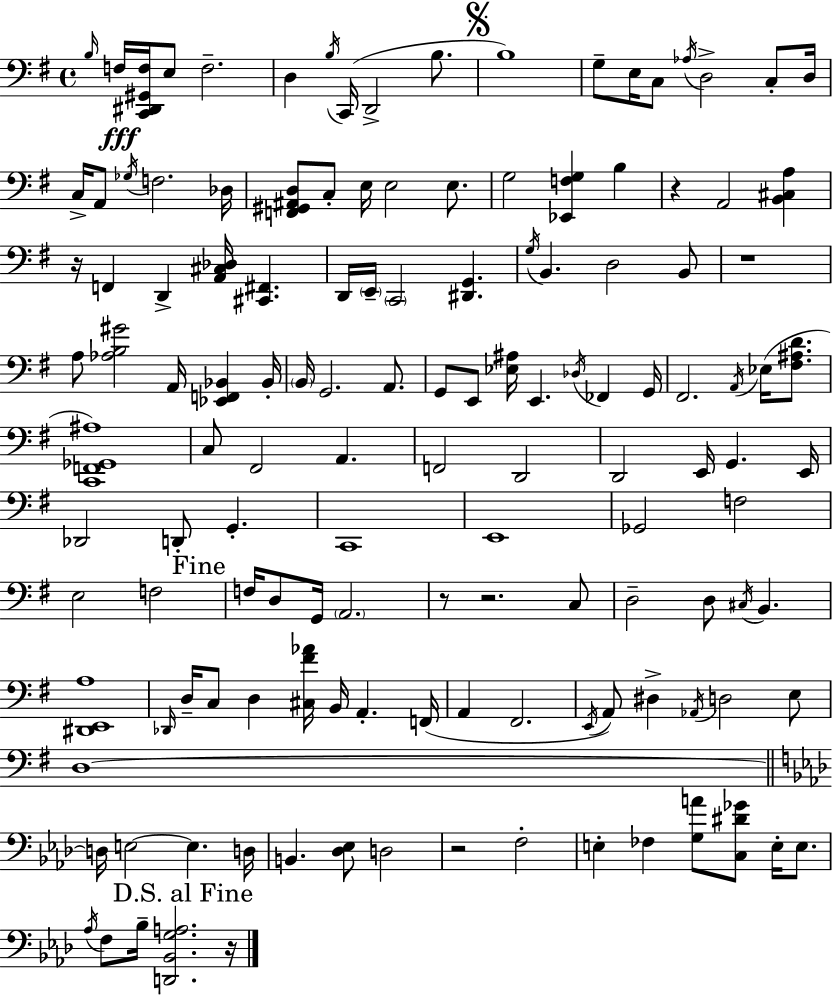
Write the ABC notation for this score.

X:1
T:
M:C
L:1/8
K:G clef=bass
{B,/2} !fff!=F,/2 [C,,^D,,^G,,=F,]/2 E, !tenuto!=F,6 | D,2 {/B,/2} (C,,/2 !accent!D,,4 B,3/2 !segno!| B,8) | !tenuto!G, E,/2 C, {/_A,/2} !accent!D,4 .C, D,/2 |
!accent!C,/2 A,, {/_G,/2} =F,6 _D,/2 | [=F,,^G,,^A,,D,] .C, E,/2 E,4 E,3/2 | G,4 [_E,,=F,G,]2 B,2 | z2 A,,4 [B,,^C,A,]2 |
z/2 =F,,2 !accent!D,,2 [A,,^C,_D,]/2 [^C,,^F,,]3 | D,,/2 !tenuto!E,,/2 C,,4 [^D,,G,,]3 | {/G,/2} B,,3 D,4 B,, | z8 |
A, [_A,B,^G]4 =A,,/2 [_E,,=F,,_B,,]2 ._B,,/2 | B,,/2 G,,6 A,,3/2 | G,, E,, [_E,^A,]/2 =E,,3 {/_D,/2} _F,,2 G,,/2 | F,,6 {/A,,/2} (_E,/2 [F,^A,D]3/2 |
[C,,=F,,_G,,^A,]8) | C, F,,4 A,,3 | =F,,4 D,,4 | D,,4 E,,/2 G,,3 E,,/2 |
_D,,4 .=D,, .G,,3 | C,,8 | E,,8 | _G,,4 =F,4 |
E,4 =F,4 "^Fine"| =F,/2 D, G,,/2 A,,6 | z z6 C, | !tenuto!D,4 D, {/^C,/2} B,,3 |
[^D,,E,,A,]8 | {_D,,/2} !tenuto!=D,/2 C, =D,2 [^C,F_A]/2 B,,/2 .=A,,3 (=F,,/2 | A,,2 F,,6 | {/E,,/2} A,,) !accent!^D,2 {/_A,,/2} =D,4 E, |
D,8- ||
K:Fm clef=bass
=D,/2 =E,4- =E,3 =D,/2 | =B,,3 [D,E,] =D,4 | z4 .F,4 | .=E,2 _F,2 [G,=A] [C,^D_G] .=E,/2 =E,3/2 |
{/A,/2} F, !tenuto!B,/2 [=D,,B,,G,=A,]6 z/2 "^D.S. al Fine"|]